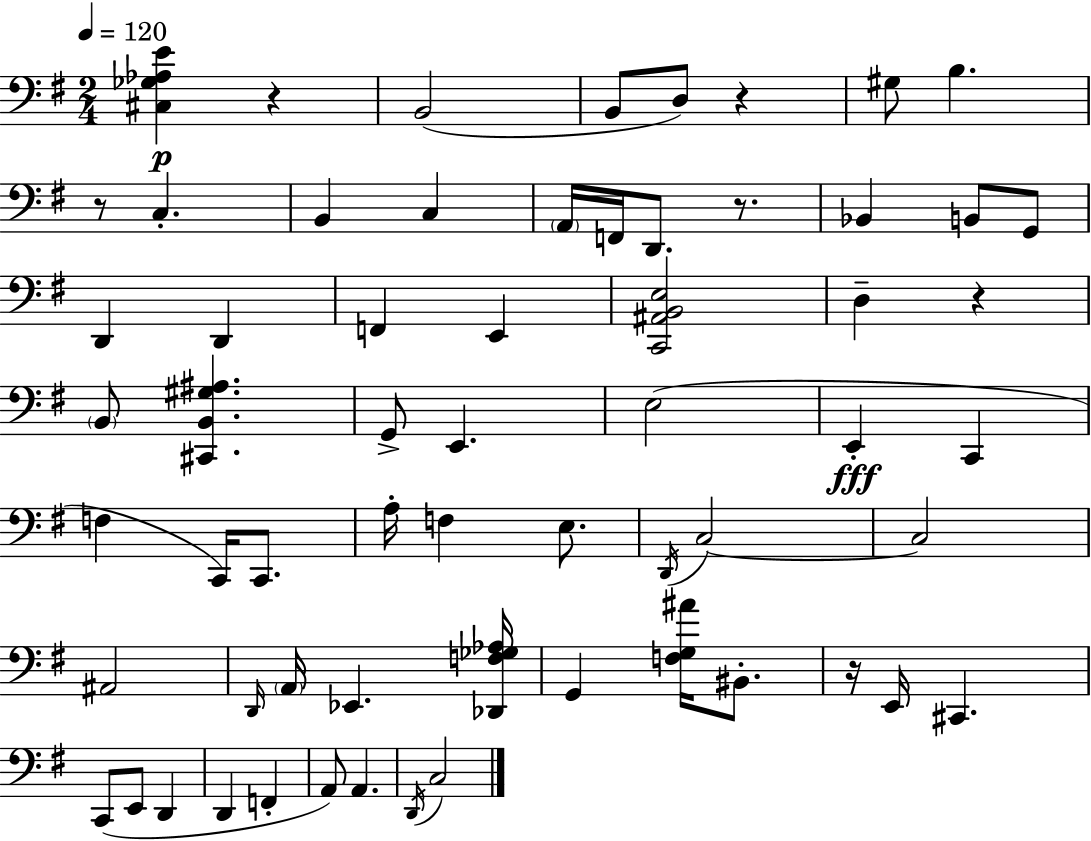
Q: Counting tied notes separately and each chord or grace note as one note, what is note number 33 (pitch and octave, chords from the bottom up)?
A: F3